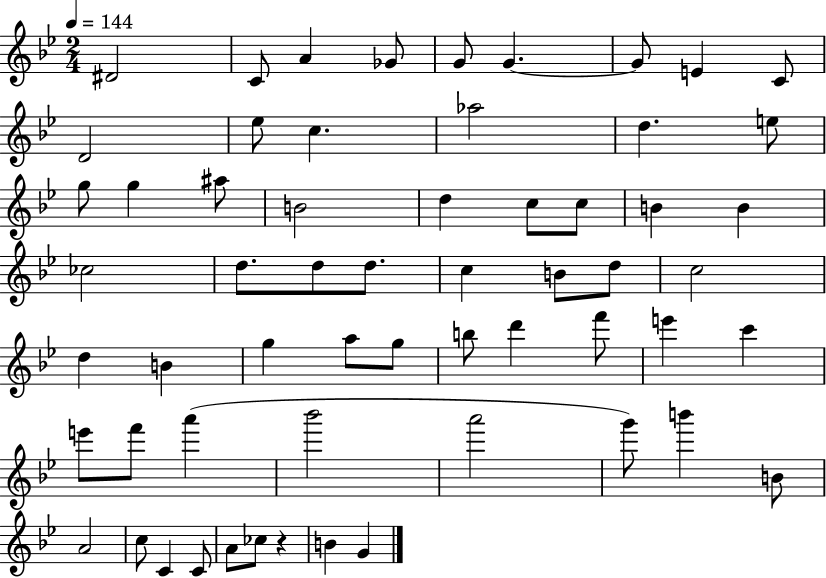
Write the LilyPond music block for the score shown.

{
  \clef treble
  \numericTimeSignature
  \time 2/4
  \key bes \major
  \tempo 4 = 144
  dis'2 | c'8 a'4 ges'8 | g'8 g'4.~ | g'8 e'4 c'8 | \break d'2 | ees''8 c''4. | aes''2 | d''4. e''8 | \break g''8 g''4 ais''8 | b'2 | d''4 c''8 c''8 | b'4 b'4 | \break ces''2 | d''8. d''8 d''8. | c''4 b'8 d''8 | c''2 | \break d''4 b'4 | g''4 a''8 g''8 | b''8 d'''4 f'''8 | e'''4 c'''4 | \break e'''8 f'''8 a'''4( | bes'''2 | a'''2 | g'''8) b'''4 b'8 | \break a'2 | c''8 c'4 c'8 | a'8 ces''8 r4 | b'4 g'4 | \break \bar "|."
}